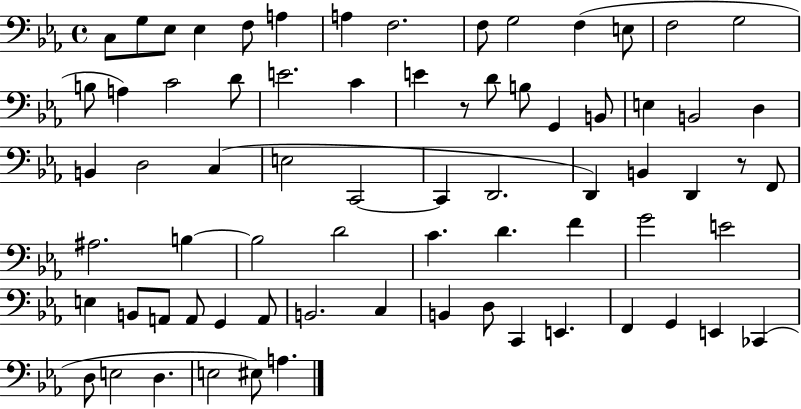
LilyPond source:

{
  \clef bass
  \time 4/4
  \defaultTimeSignature
  \key ees \major
  c8 g8 ees8 ees4 f8 a4 | a4 f2. | f8 g2 f4( e8 | f2 g2 | \break b8 a4) c'2 d'8 | e'2. c'4 | e'4 r8 d'8 b8 g,4 b,8 | e4 b,2 d4 | \break b,4 d2 c4( | e2 c,2~ | c,4 d,2. | d,4) b,4 d,4 r8 f,8 | \break ais2. b4~ | b2 d'2 | c'4. d'4. f'4 | g'2 e'2 | \break e4 b,8 a,8 a,8 g,4 a,8 | b,2. c4 | b,4 d8 c,4 e,4. | f,4 g,4 e,4 ces,4( | \break d8 e2 d4. | e2 eis8) a4. | \bar "|."
}